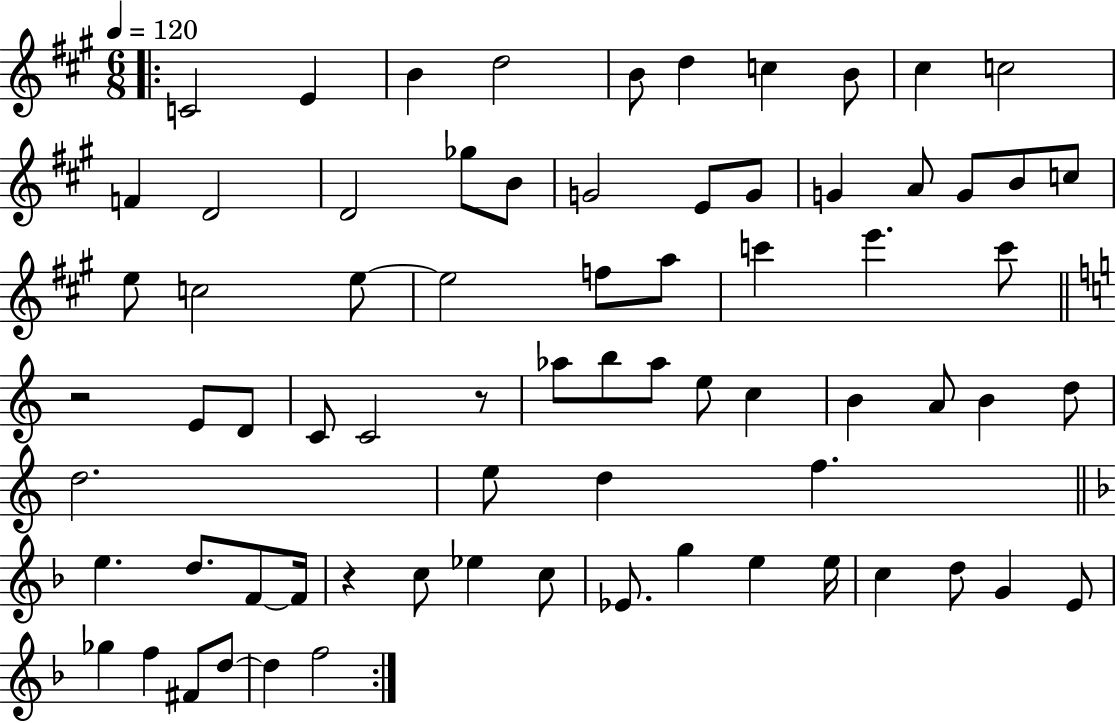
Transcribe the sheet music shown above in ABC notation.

X:1
T:
M:6/8
L:1/8
Q:1/4=120
K:A
|: =C4 E2 | B2 d4 | B d2 =c2 B | c2 =c4 |
=F2 D4 | D4 _g B | =G4 E =G | =G2 A =G B =c |
e =c4 e- | e4 =f a | =c'2 e'3 =c' ||
K:Am
z4 E D | C C4 z | _a b _a e c2 | B2 A B2 d |
d6 | e d2 f3 ||
K:Dm
e3 d3/2 F- F/2 | z2 c _e2 c | _E3/2 g2 =e2 =e/2 | c2 d G2 E |
_g2 f2 ^F d- | d2 f4 :|